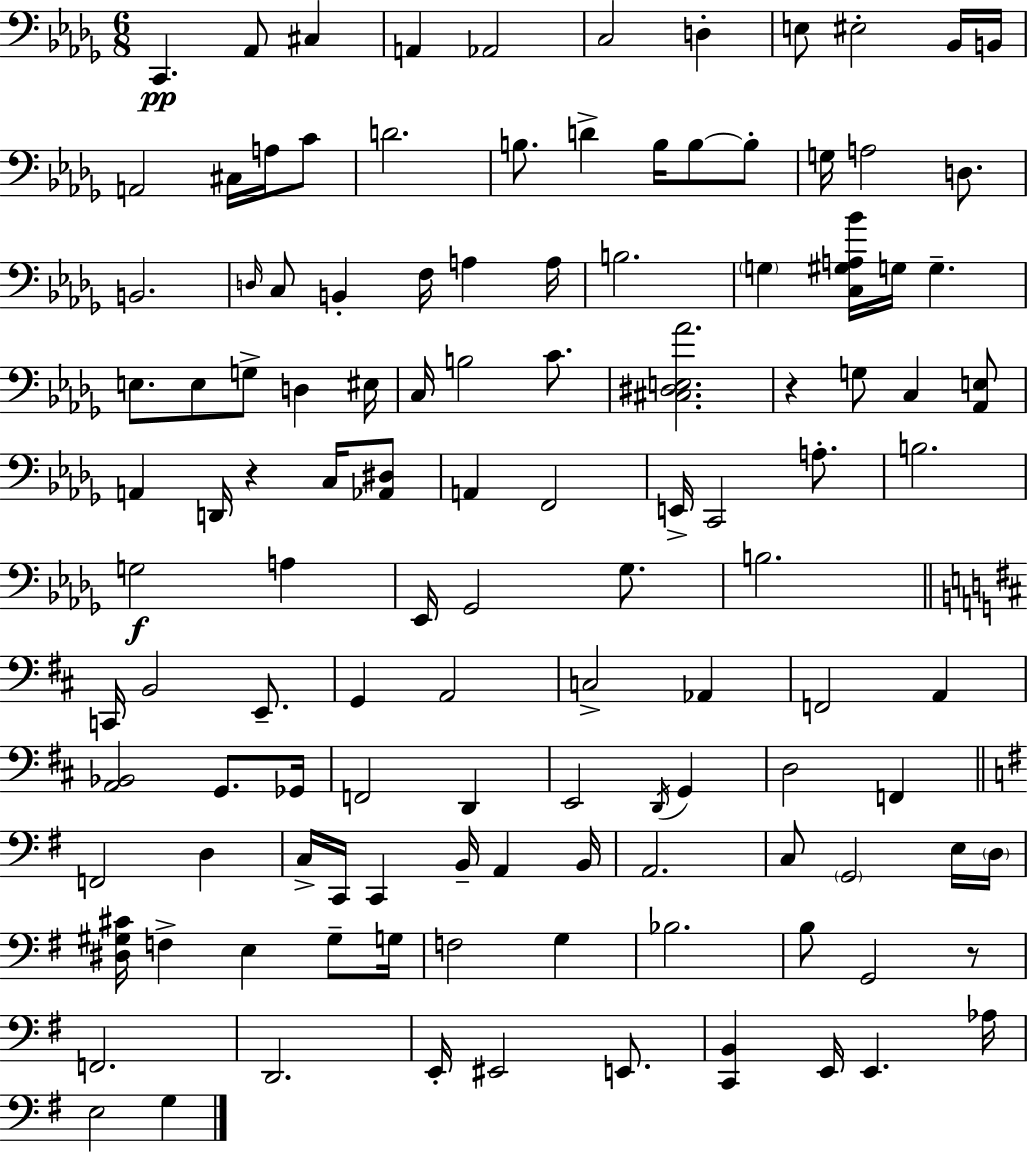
{
  \clef bass
  \numericTimeSignature
  \time 6/8
  \key bes \minor
  c,4.\pp aes,8 cis4 | a,4 aes,2 | c2 d4-. | e8 eis2-. bes,16 b,16 | \break a,2 cis16 a16 c'8 | d'2. | b8. d'4-> b16 b8~ b8-. | g16 a2 d8. | \break b,2. | \grace { d16 } c8 b,4-. f16 a4 a16 | b2. | \parenthesize g4 <c gis a bes'>16 g16 g4.-- | \break e8. e8 g8-> d4 eis16 | c16 b2 c'8. | <cis dis e aes'>2. | r4 g8 c4 <aes, e>8 | \break a,4 d,16 r4 c16 <aes, dis>8 | a,4 f,2 | e,16-> c,2 a8.-. | b2. | \break g2\f a4 | ees,16 ges,2 ges8. | b2. | \bar "||" \break \key d \major c,16 b,2 e,8.-- | g,4 a,2 | c2-> aes,4 | f,2 a,4 | \break <a, bes,>2 g,8. ges,16 | f,2 d,4 | e,2 \acciaccatura { d,16 } g,4 | d2 f,4 | \break \bar "||" \break \key g \major f,2 d4 | c16-> c,16 c,4 b,16-- a,4 b,16 | a,2. | c8 \parenthesize g,2 e16 \parenthesize d16 | \break <dis gis cis'>16 f4-> e4 gis8-- g16 | f2 g4 | bes2. | b8 g,2 r8 | \break f,2. | d,2. | e,16-. eis,2 e,8. | <c, b,>4 e,16 e,4. aes16 | \break e2 g4 | \bar "|."
}